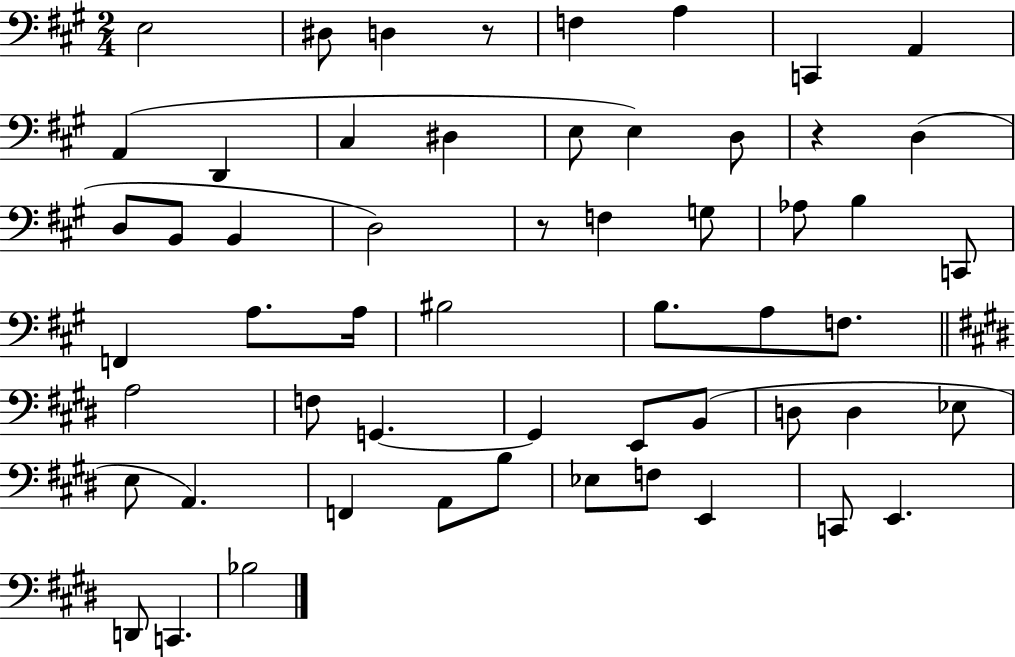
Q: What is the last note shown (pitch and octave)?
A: Bb3